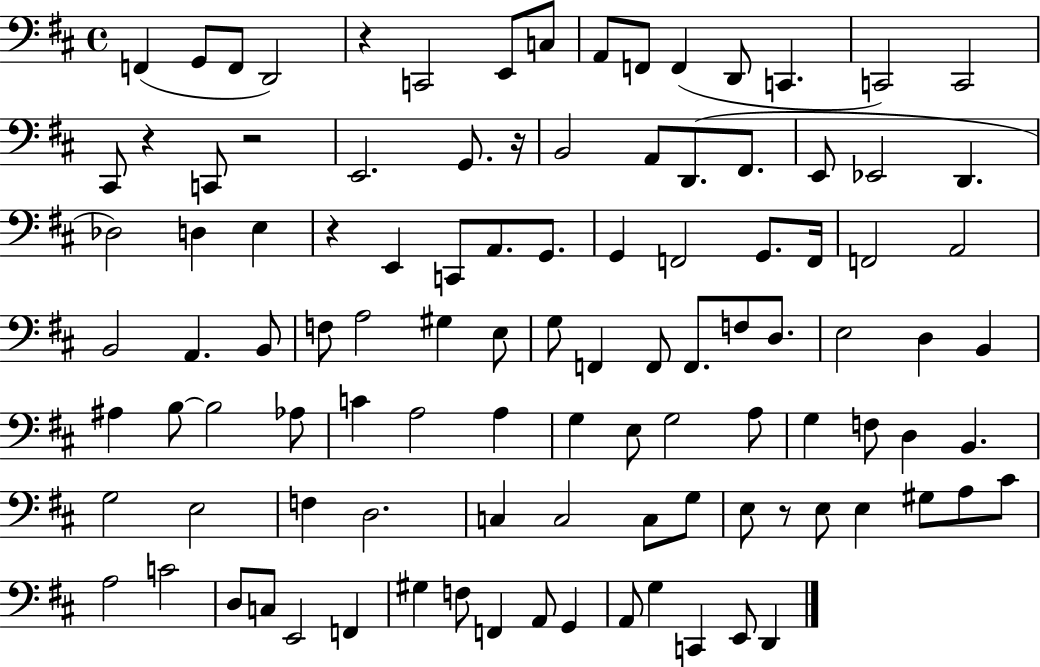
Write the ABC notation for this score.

X:1
T:
M:C
L:1/8
K:D clef=bass
(=F,,2 G,, =F,, D,,4) | z2 =C,,4 E,, =C, | A,, =F,, (=F,,2 D,, =C,,3 | =C,,4) =C,,4 |
C,, z2 =C,, z4 | E,,6 G,,3/2 z/2 | B,,4 A,, (D,,3/2 F,,3/2 | E,, _E,,4 D,,3 |
_D,4) =D,2 E,2 | z2 E,,2 =C,, A,,3/2 G,,3/2 | G,,2 =F,,4 G,,3/2 =F,,/2 | =F,,4 A,,4 |
B,,4 A,,3 B,, | =F, A,4 ^G,2 E, | G, =F,,2 =F,, =F,,3/2 =F, D,3/2 | E,4 D,2 B,,2 |
^A,2 B,- B,4 _A, | =C2 A,4 A,2 | G,2 E, G,4 A, | G,2 =F, D,2 B,,3 |
G,4 E,4 | =F,2 D,6 | =C,2 =C,4 =C, G, | E, z E, E,2 ^G, A, C |
A,4 =C4 | D, =C, E,,4 =F,,2 | ^G,2 =F, =F,,2 A,, =G,,2 | A,, G,2 =C,,2 E,, D,,2 |]